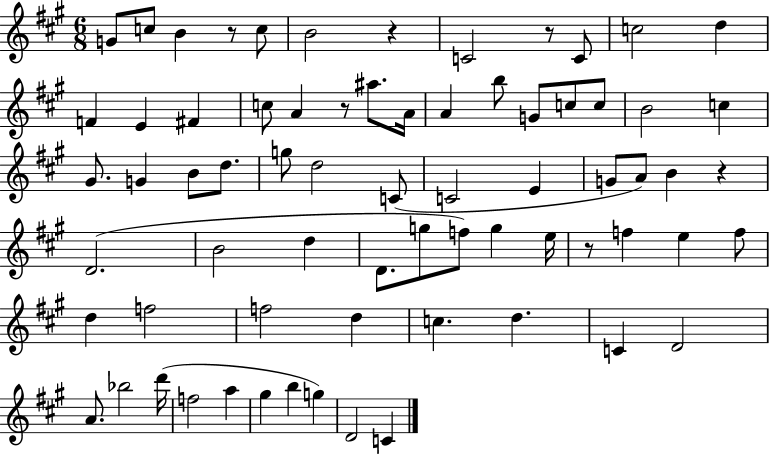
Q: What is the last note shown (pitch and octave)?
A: C4